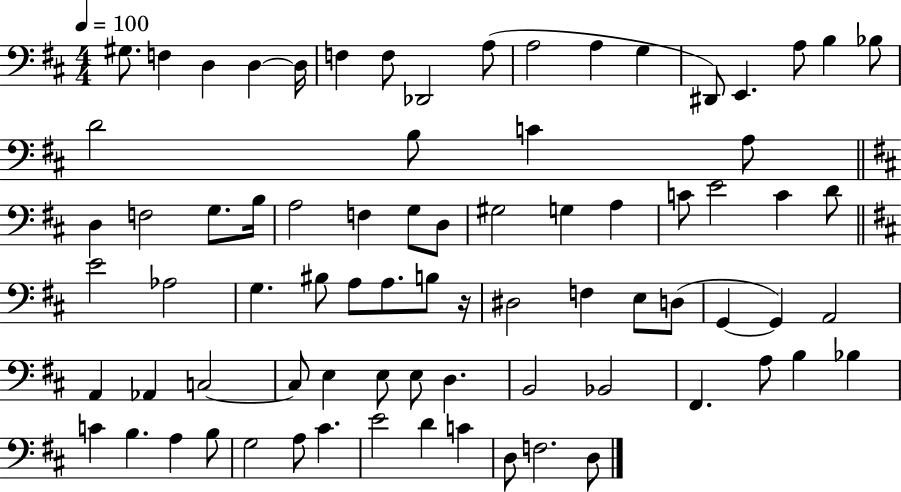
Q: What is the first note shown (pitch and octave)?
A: G#3